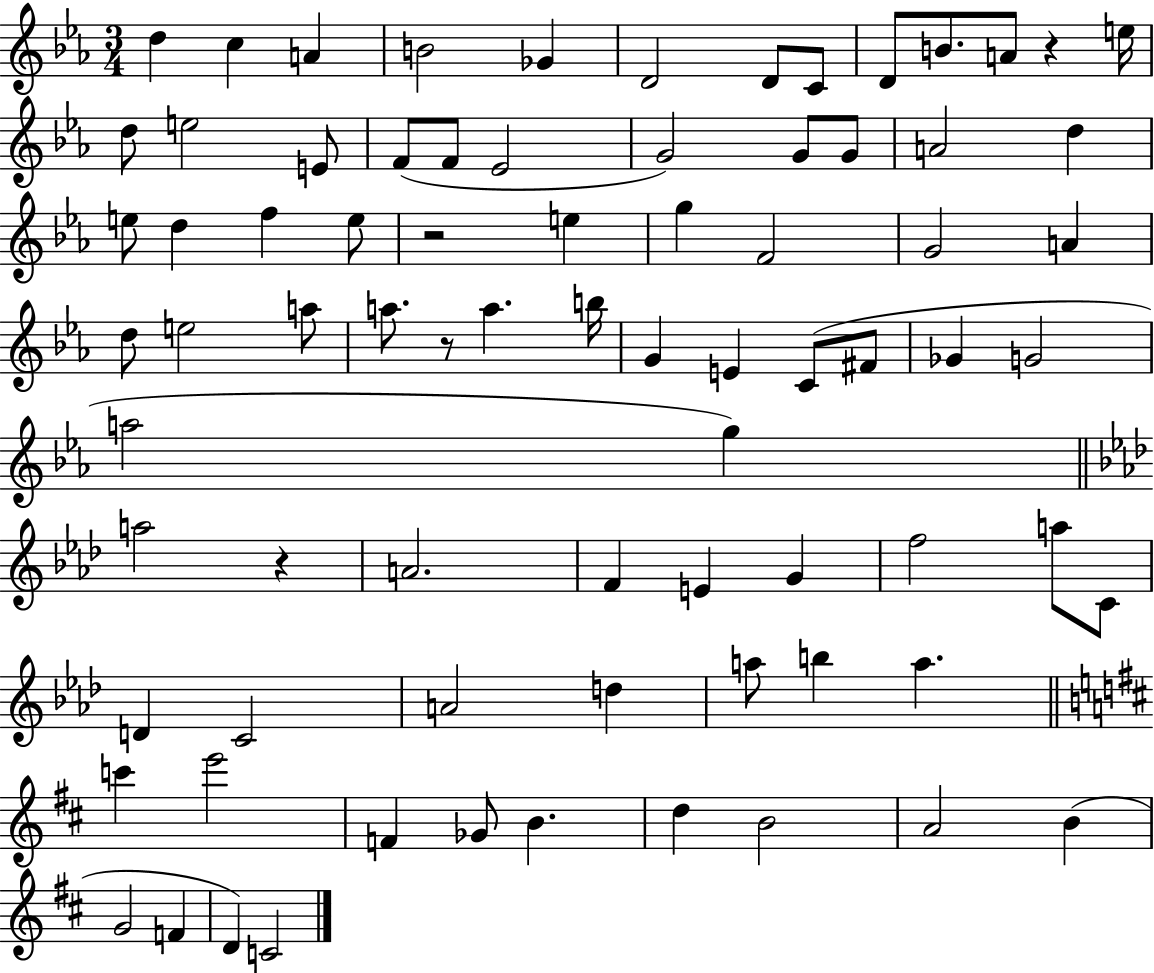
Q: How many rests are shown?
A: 4